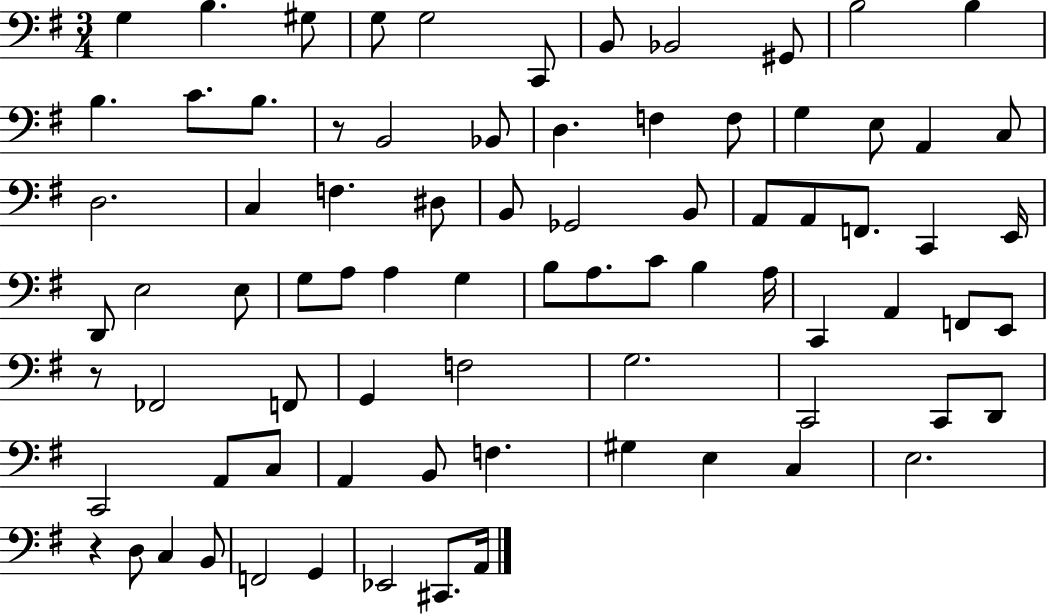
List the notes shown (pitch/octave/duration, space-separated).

G3/q B3/q. G#3/e G3/e G3/h C2/e B2/e Bb2/h G#2/e B3/h B3/q B3/q. C4/e. B3/e. R/e B2/h Bb2/e D3/q. F3/q F3/e G3/q E3/e A2/q C3/e D3/h. C3/q F3/q. D#3/e B2/e Gb2/h B2/e A2/e A2/e F2/e. C2/q E2/s D2/e E3/h E3/e G3/e A3/e A3/q G3/q B3/e A3/e. C4/e B3/q A3/s C2/q A2/q F2/e E2/e R/e Fb2/h F2/e G2/q F3/h G3/h. C2/h C2/e D2/e C2/h A2/e C3/e A2/q B2/e F3/q. G#3/q E3/q C3/q E3/h. R/q D3/e C3/q B2/e F2/h G2/q Eb2/h C#2/e. A2/s